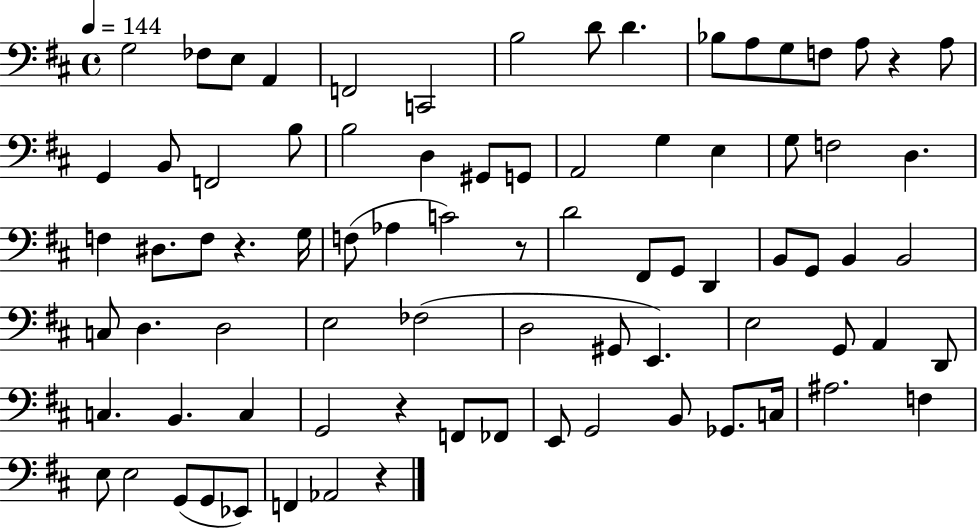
G3/h Fb3/e E3/e A2/q F2/h C2/h B3/h D4/e D4/q. Bb3/e A3/e G3/e F3/e A3/e R/q A3/e G2/q B2/e F2/h B3/e B3/h D3/q G#2/e G2/e A2/h G3/q E3/q G3/e F3/h D3/q. F3/q D#3/e. F3/e R/q. G3/s F3/e Ab3/q C4/h R/e D4/h F#2/e G2/e D2/q B2/e G2/e B2/q B2/h C3/e D3/q. D3/h E3/h Fb3/h D3/h G#2/e E2/q. E3/h G2/e A2/q D2/e C3/q. B2/q. C3/q G2/h R/q F2/e Fb2/e E2/e G2/h B2/e Gb2/e. C3/s A#3/h. F3/q E3/e E3/h G2/e G2/e Eb2/e F2/q Ab2/h R/q